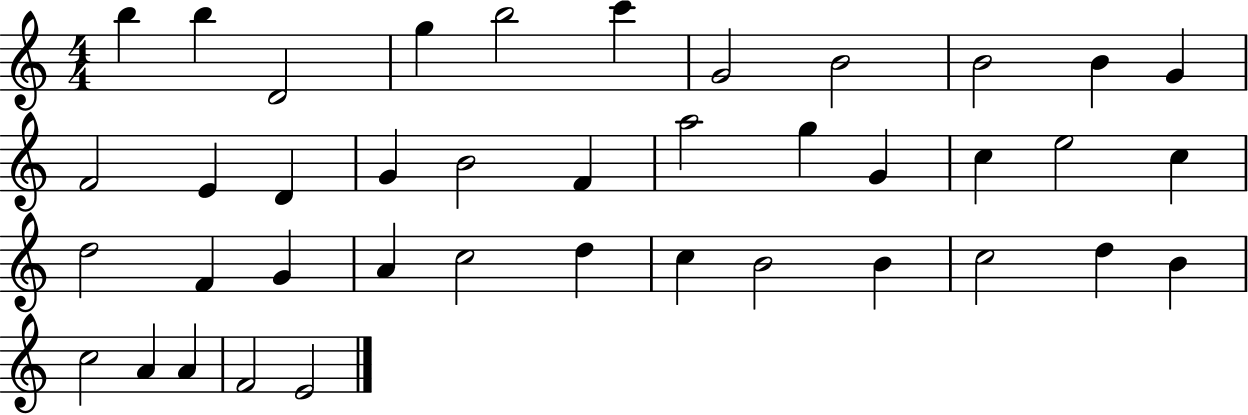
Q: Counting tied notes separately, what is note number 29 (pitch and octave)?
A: D5